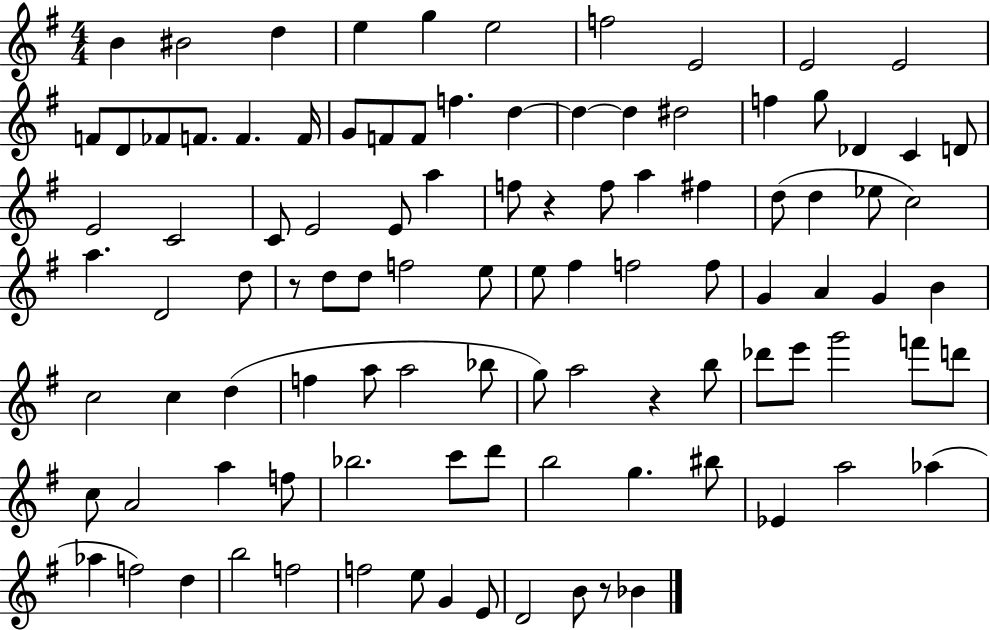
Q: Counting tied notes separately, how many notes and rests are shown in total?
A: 102